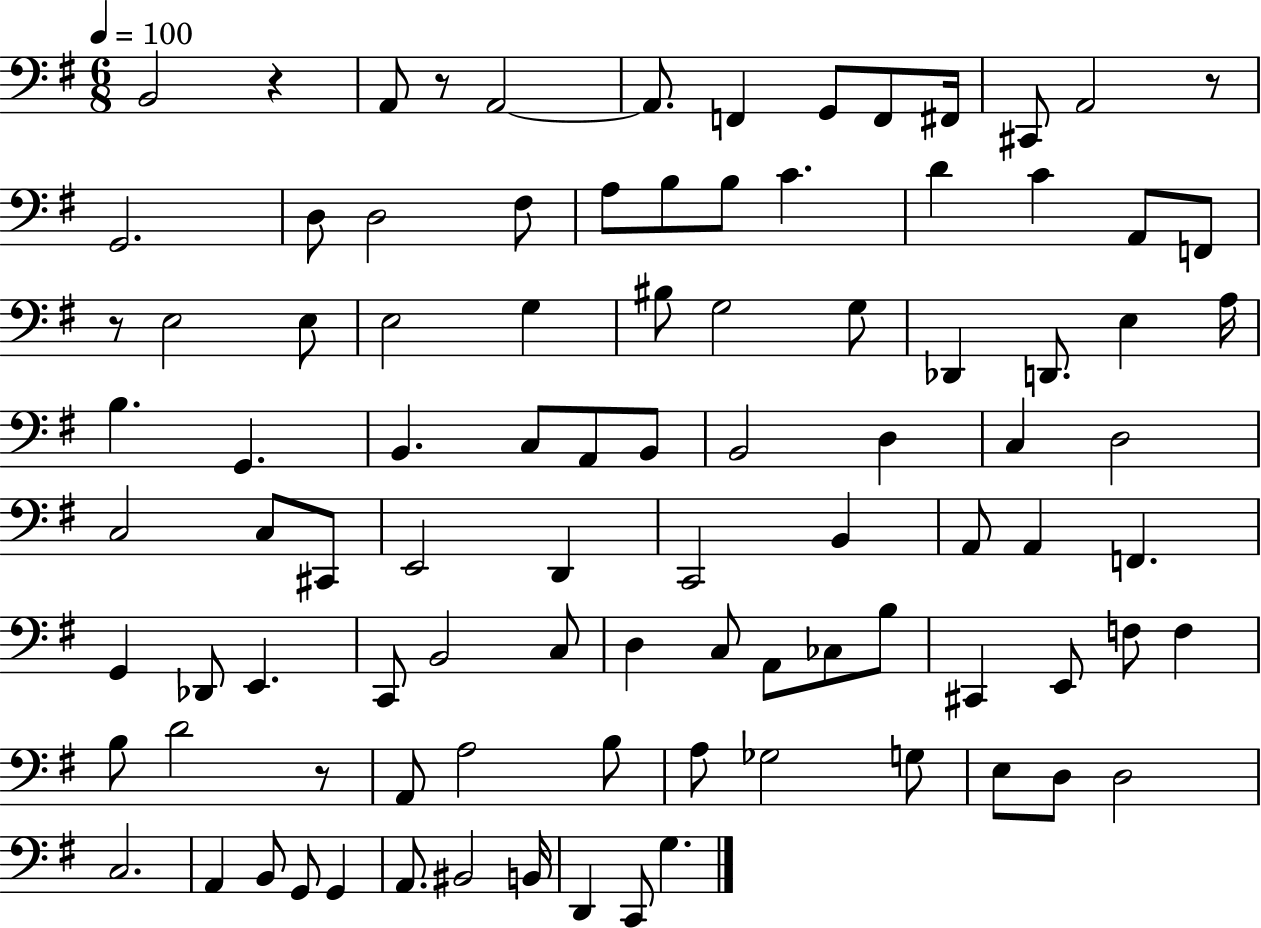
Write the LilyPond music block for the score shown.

{
  \clef bass
  \numericTimeSignature
  \time 6/8
  \key g \major
  \tempo 4 = 100
  b,2 r4 | a,8 r8 a,2~ | a,8. f,4 g,8 f,8 fis,16 | cis,8 a,2 r8 | \break g,2. | d8 d2 fis8 | a8 b8 b8 c'4. | d'4 c'4 a,8 f,8 | \break r8 e2 e8 | e2 g4 | bis8 g2 g8 | des,4 d,8. e4 a16 | \break b4. g,4. | b,4. c8 a,8 b,8 | b,2 d4 | c4 d2 | \break c2 c8 cis,8 | e,2 d,4 | c,2 b,4 | a,8 a,4 f,4. | \break g,4 des,8 e,4. | c,8 b,2 c8 | d4 c8 a,8 ces8 b8 | cis,4 e,8 f8 f4 | \break b8 d'2 r8 | a,8 a2 b8 | a8 ges2 g8 | e8 d8 d2 | \break c2. | a,4 b,8 g,8 g,4 | a,8. bis,2 b,16 | d,4 c,8 g4. | \break \bar "|."
}